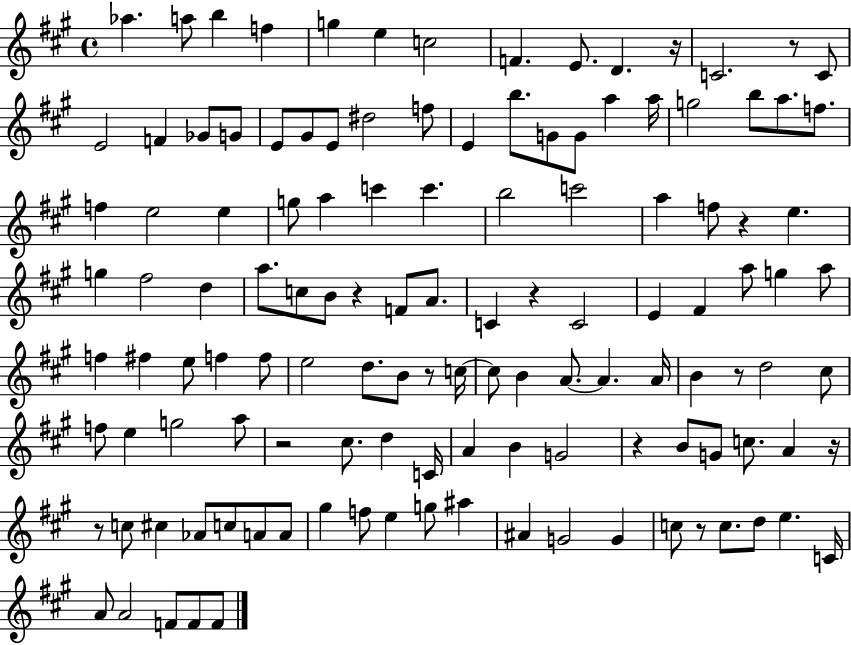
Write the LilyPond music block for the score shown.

{
  \clef treble
  \time 4/4
  \defaultTimeSignature
  \key a \major
  aes''4. a''8 b''4 f''4 | g''4 e''4 c''2 | f'4. e'8. d'4. r16 | c'2. r8 c'8 | \break e'2 f'4 ges'8 g'8 | e'8 gis'8 e'8 dis''2 f''8 | e'4 b''8. g'8 g'8 a''4 a''16 | g''2 b''8 a''8. f''8. | \break f''4 e''2 e''4 | g''8 a''4 c'''4 c'''4. | b''2 c'''2 | a''4 f''8 r4 e''4. | \break g''4 fis''2 d''4 | a''8. c''8 b'8 r4 f'8 a'8. | c'4 r4 c'2 | e'4 fis'4 a''8 g''4 a''8 | \break f''4 fis''4 e''8 f''4 f''8 | e''2 d''8. b'8 r8 c''16~ | c''8 b'4 a'8.~ a'4. a'16 | b'4 r8 d''2 cis''8 | \break f''8 e''4 g''2 a''8 | r2 cis''8. d''4 c'16 | a'4 b'4 g'2 | r4 b'8 g'8 c''8. a'4 r16 | \break r8 c''8 cis''4 aes'8 c''8 a'8 a'8 | gis''4 f''8 e''4 g''8 ais''4 | ais'4 g'2 g'4 | c''8 r8 c''8. d''8 e''4. c'16 | \break a'8 a'2 f'8 f'8 f'8 | \bar "|."
}